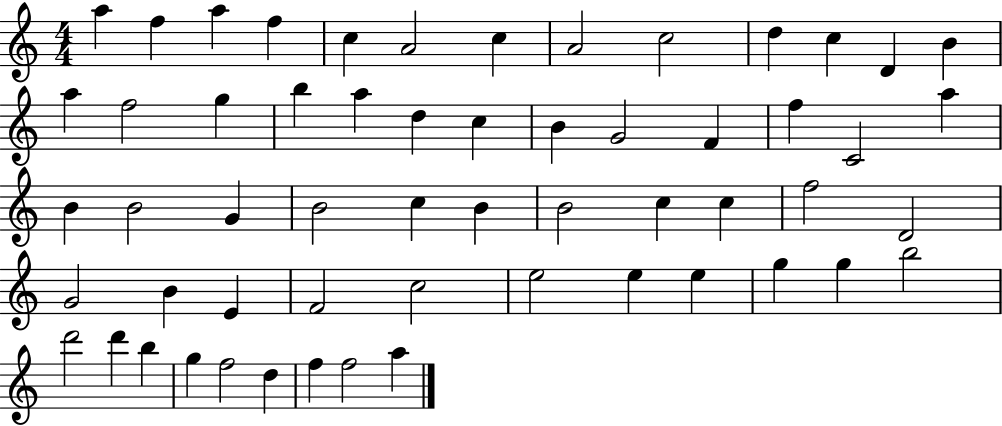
X:1
T:
M:4/4
L:1/8
K:C
a2 f2 a2 f2 | c2 A4 c2 | A4 c4 | d2 c2 D2 B2 |
a2 f4 g2 | b2 a2 d2 c2 | B2 G4 F2 | f2 C4 a2 |
B2 B4 G2 | B4 c2 B2 | B4 c2 c2 | f4 D4 |
G4 B2 E2 | F4 c4 | e4 e2 e2 | g2 g2 b4 |
d'4 d'2 b2 | g2 f4 d2 | f2 f4 a2 |]